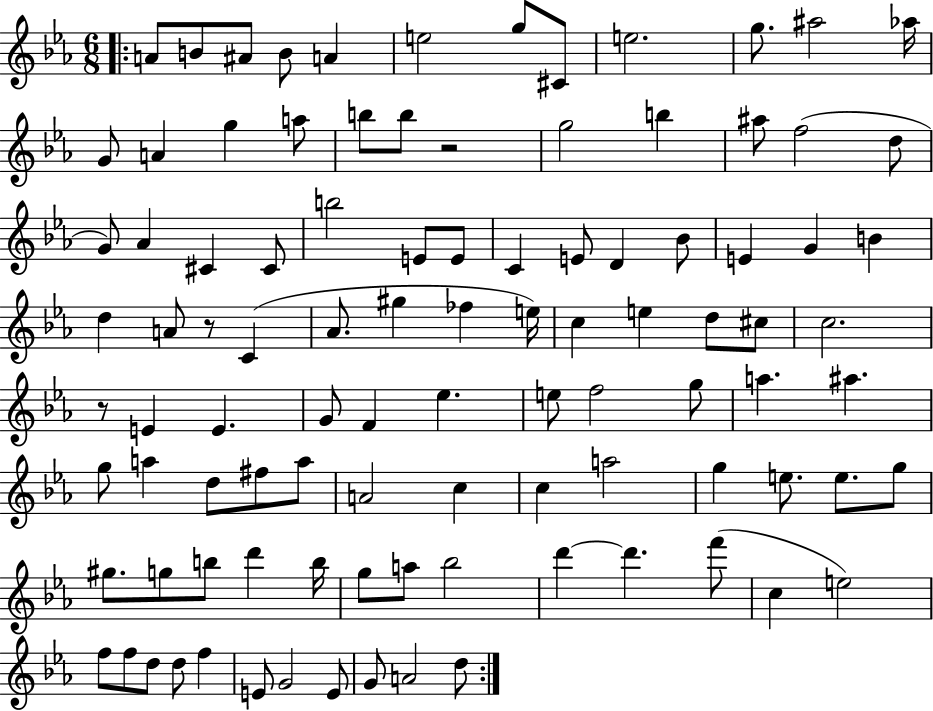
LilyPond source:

{
  \clef treble
  \numericTimeSignature
  \time 6/8
  \key ees \major
  \repeat volta 2 { \bar ".|:" a'8 b'8 ais'8 b'8 a'4 | e''2 g''8 cis'8 | e''2. | g''8. ais''2 aes''16 | \break g'8 a'4 g''4 a''8 | b''8 b''8 r2 | g''2 b''4 | ais''8 f''2( d''8 | \break g'8) aes'4 cis'4 cis'8 | b''2 e'8 e'8 | c'4 e'8 d'4 bes'8 | e'4 g'4 b'4 | \break d''4 a'8 r8 c'4( | aes'8. gis''4 fes''4 e''16) | c''4 e''4 d''8 cis''8 | c''2. | \break r8 e'4 e'4. | g'8 f'4 ees''4. | e''8 f''2 g''8 | a''4. ais''4. | \break g''8 a''4 d''8 fis''8 a''8 | a'2 c''4 | c''4 a''2 | g''4 e''8. e''8. g''8 | \break gis''8. g''8 b''8 d'''4 b''16 | g''8 a''8 bes''2 | d'''4~ d'''4. f'''8( | c''4 e''2) | \break f''8 f''8 d''8 d''8 f''4 | e'8 g'2 e'8 | g'8 a'2 d''8 | }
}